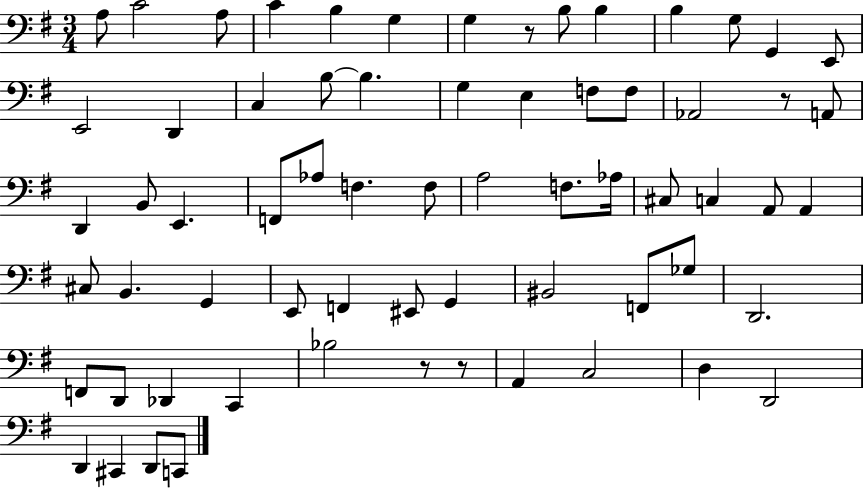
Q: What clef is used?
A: bass